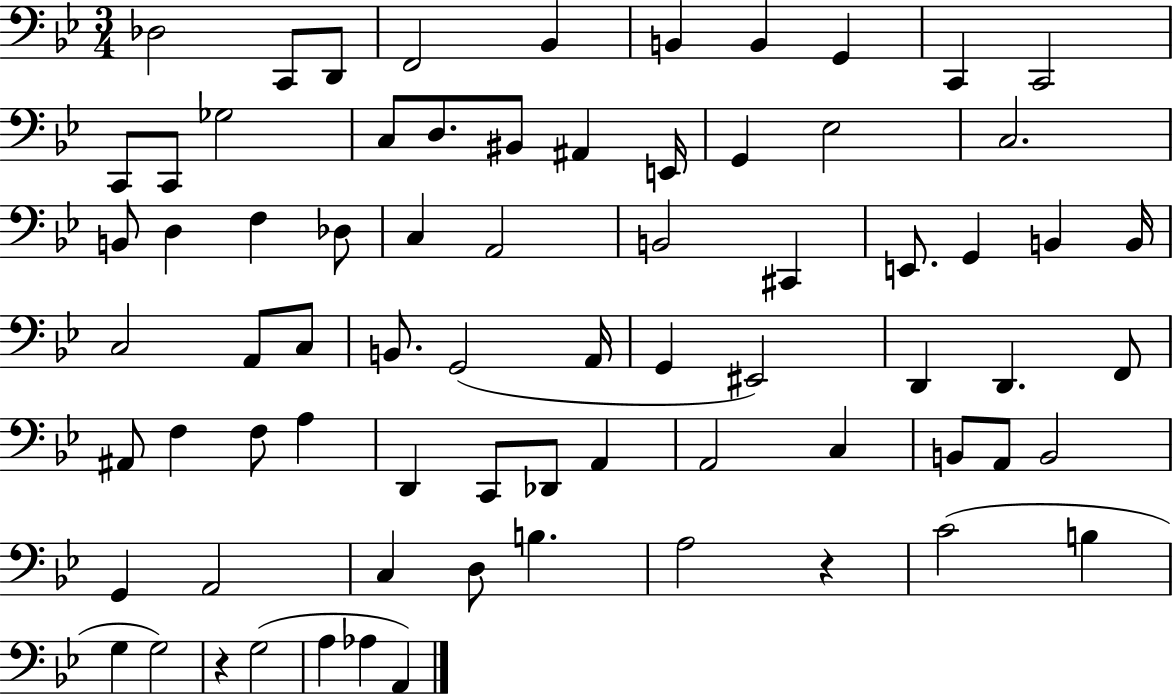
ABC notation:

X:1
T:
M:3/4
L:1/8
K:Bb clef=bass
_D,4 C,, =D,, | F,,4 B,,2 | =B,,2 =B,,2 G,,2 | C,,2 C,,4 |
C,, C,, _G,4 | C, D,3/2 ^B,, ^A,,2 =E,,/2 | G,,2 E,4 | C,6 |
=B,, D,2 F,2 _D, | C,2 A,,4 | =B,,4 ^C,,2 | =E,,3/2 G,,2 =B,,2 =B,,/2 |
C,4 A,, C, | =B,,3/2 (G,,4 A,,/2 | G,,2 ^E,,4) | D,,2 D,,3 F,, |
^A,, F,2 F, =A,2 | D,,2 C,, _D,, A,,2 | A,,4 C,2 | =B,, A,, =B,,4 |
G,,2 A,,4 | C,2 D, =B,3 | A,4 z2 | (C4 =B,2 |
G,2 G,4) | z2 (G,4 | A,2 _A,2 =A,,2) |]